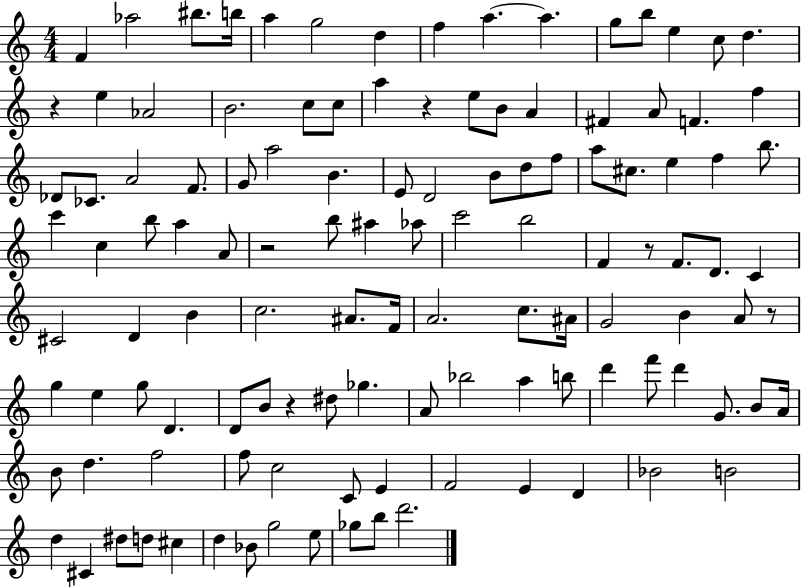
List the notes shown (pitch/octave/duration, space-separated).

F4/q Ab5/h B#5/e. B5/s A5/q G5/h D5/q F5/q A5/q. A5/q. G5/e B5/e E5/q C5/e D5/q. R/q E5/q Ab4/h B4/h. C5/e C5/e A5/q R/q E5/e B4/e A4/q F#4/q A4/e F4/q. F5/q Db4/e Cb4/e. A4/h F4/e. G4/e A5/h B4/q. E4/e D4/h B4/e D5/e F5/e A5/e C#5/e. E5/q F5/q B5/e. C6/q C5/q B5/e A5/q A4/e R/h B5/e A#5/q Ab5/e C6/h B5/h F4/q R/e F4/e. D4/e. C4/q C#4/h D4/q B4/q C5/h. A#4/e. F4/s A4/h. C5/e. A#4/s G4/h B4/q A4/e R/e G5/q E5/q G5/e D4/q. D4/e B4/e R/q D#5/e Gb5/q. A4/e Bb5/h A5/q B5/e D6/q F6/e D6/q G4/e. B4/e A4/s B4/e D5/q. F5/h F5/e C5/h C4/e E4/q F4/h E4/q D4/q Bb4/h B4/h D5/q C#4/q D#5/e D5/e C#5/q D5/q Bb4/e G5/h E5/e Gb5/e B5/e D6/h.